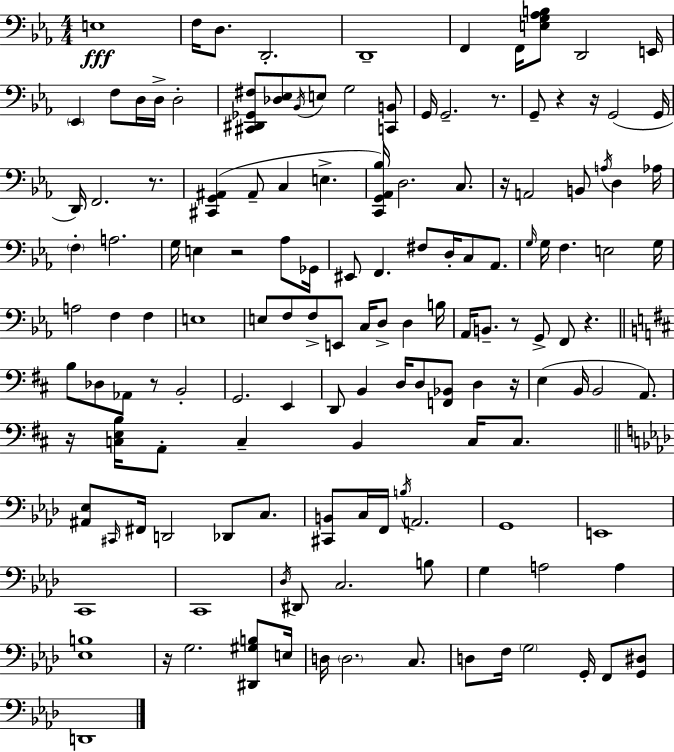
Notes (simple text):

E3/w F3/s D3/e. D2/h. D2/w F2/q F2/s [E3,G3,Ab3,B3]/e D2/h E2/s Eb2/q F3/e D3/s D3/s D3/h [C#2,D#2,Gb2,F#3]/e [Db3,Eb3]/e {Bb2/s} E3/e G3/h [C2,B2]/e G2/s G2/h. R/e. G2/e R/q R/s G2/h G2/s D2/s F2/h. R/e. [C#2,G2,A#2]/q A#2/e C3/q E3/q. [C2,G2,Ab2,Bb3]/s D3/h. C3/e. R/s A2/h B2/e {A3/s} D3/q Ab3/s F3/q A3/h. G3/s E3/q R/h Ab3/e Gb2/s E#2/e F2/q. F#3/e D3/s C3/e Ab2/e. {G3/s} G3/s F3/q. E3/h G3/s A3/h F3/q F3/q E3/w E3/e F3/e F3/e E2/e C3/s D3/e D3/q B3/s Ab2/s B2/e. R/e G2/e F2/e R/q. B3/e Db3/e Ab2/e R/e B2/h G2/h. E2/q D2/e B2/q D3/s D3/e [F2,Bb2]/e D3/q R/s E3/q B2/s B2/h A2/e. R/s [C3,E3,B3]/s A2/e C3/q B2/q C3/s C3/e. [A#2,Eb3]/e {C#2/s} F#2/s D2/h Db2/e C3/e. [C#2,B2]/e C3/s F2/s {B3/s} A2/h. G2/w E2/w C2/w C2/w {Db3/s} D#2/e C3/h. B3/e G3/q A3/h A3/q [Eb3,B3]/w R/s G3/h. [D#2,G#3,B3]/e E3/s D3/s D3/h. C3/e. D3/e F3/s G3/h G2/s F2/e [G2,D#3]/e D2/w